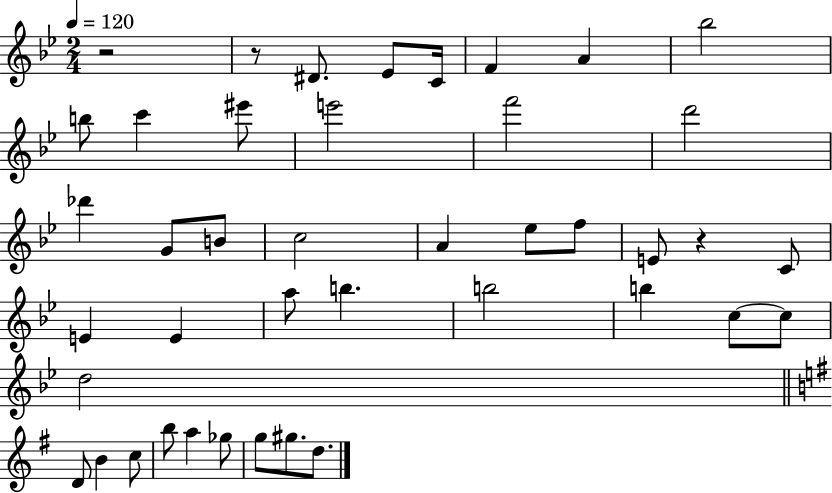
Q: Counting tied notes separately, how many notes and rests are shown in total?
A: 42